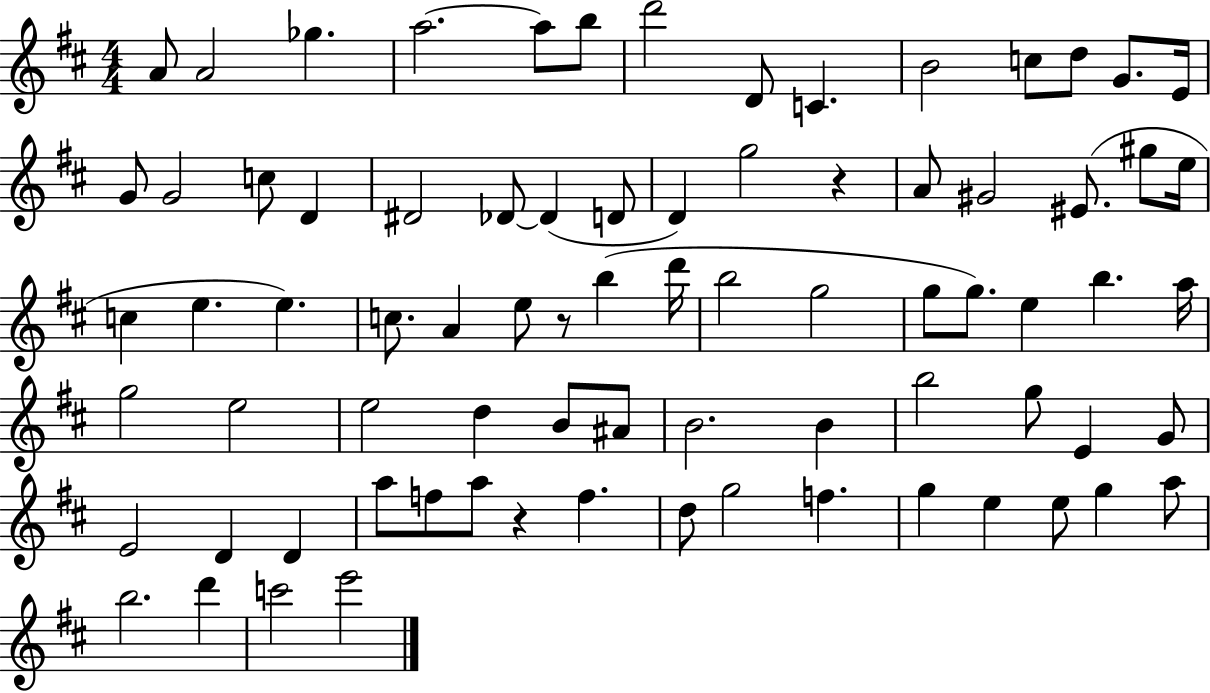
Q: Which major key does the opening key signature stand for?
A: D major